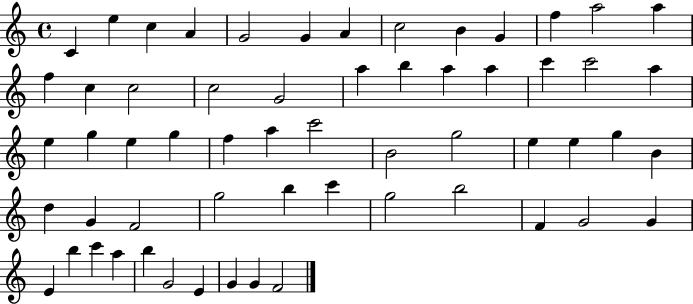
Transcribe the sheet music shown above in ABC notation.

X:1
T:
M:C
L:1/8
K:C
C2 e2 c2 A2 | G4 G2 A2 | c4 B2 G2 | f2 a4 a2 |
f2 c2 c4 | c4 G4 | a2 b2 a2 a2 | c'2 c'4 a2 |
e2 g2 e2 g2 | f2 a2 c'4 | B4 g4 | e2 e2 g2 B2 |
d2 G2 F4 | g4 b2 c'2 | g4 b4 | F2 G4 G2 |
E2 b2 c'2 a2 | b2 G4 E2 | G2 G2 F4 |]